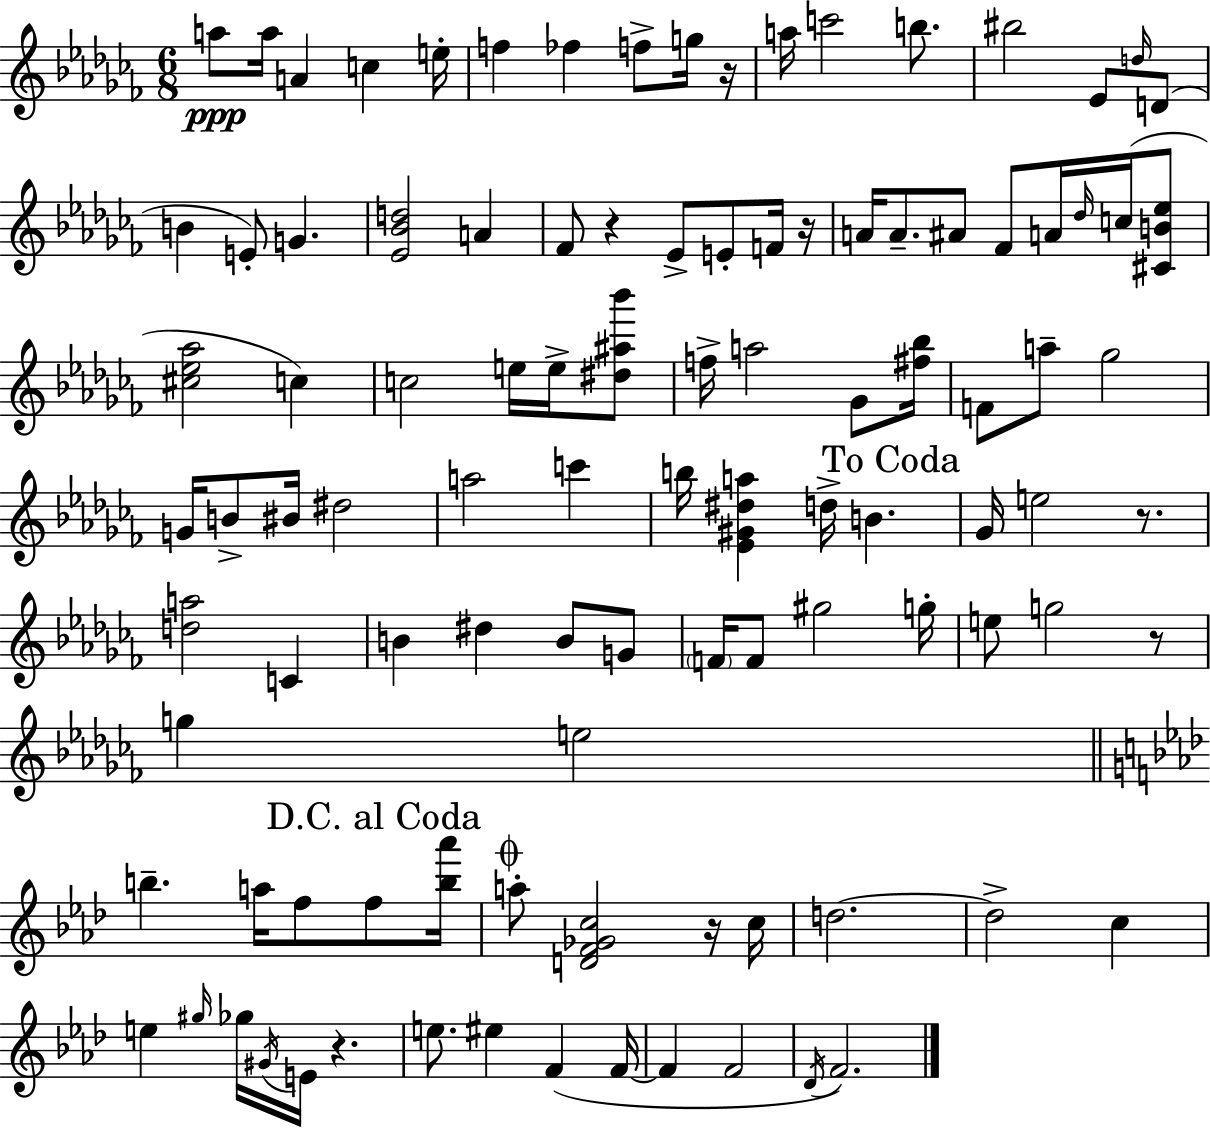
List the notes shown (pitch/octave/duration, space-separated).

A5/e A5/s A4/q C5/q E5/s F5/q Fb5/q F5/e G5/s R/s A5/s C6/h B5/e. B#5/h Eb4/e {D5/s} D4/e B4/q E4/e G4/q. [Eb4,Bb4,D5]/h A4/q Fb4/e R/q Eb4/e E4/e F4/s R/s A4/s A4/e. A#4/e Fb4/e A4/s {Db5/s} C5/s [C#4,B4,Eb5]/e [C#5,Eb5,Ab5]/h C5/q C5/h E5/s E5/s [D#5,A#5,Bb6]/e F5/s A5/h Gb4/e [F#5,Bb5]/s F4/e A5/e Gb5/h G4/s B4/e B#4/s D#5/h A5/h C6/q B5/s [Eb4,G#4,D#5,A5]/q D5/s B4/q. Gb4/s E5/h R/e. [D5,A5]/h C4/q B4/q D#5/q B4/e G4/e F4/s F4/e G#5/h G5/s E5/e G5/h R/e G5/q E5/h B5/q. A5/s F5/e F5/e [B5,Ab6]/s A5/e [D4,F4,Gb4,C5]/h R/s C5/s D5/h. D5/h C5/q E5/q {G#5/s} Gb5/s {G#4/s} E4/s R/q. E5/e. E#5/q F4/q F4/s F4/q F4/h {Db4/s} F4/h.